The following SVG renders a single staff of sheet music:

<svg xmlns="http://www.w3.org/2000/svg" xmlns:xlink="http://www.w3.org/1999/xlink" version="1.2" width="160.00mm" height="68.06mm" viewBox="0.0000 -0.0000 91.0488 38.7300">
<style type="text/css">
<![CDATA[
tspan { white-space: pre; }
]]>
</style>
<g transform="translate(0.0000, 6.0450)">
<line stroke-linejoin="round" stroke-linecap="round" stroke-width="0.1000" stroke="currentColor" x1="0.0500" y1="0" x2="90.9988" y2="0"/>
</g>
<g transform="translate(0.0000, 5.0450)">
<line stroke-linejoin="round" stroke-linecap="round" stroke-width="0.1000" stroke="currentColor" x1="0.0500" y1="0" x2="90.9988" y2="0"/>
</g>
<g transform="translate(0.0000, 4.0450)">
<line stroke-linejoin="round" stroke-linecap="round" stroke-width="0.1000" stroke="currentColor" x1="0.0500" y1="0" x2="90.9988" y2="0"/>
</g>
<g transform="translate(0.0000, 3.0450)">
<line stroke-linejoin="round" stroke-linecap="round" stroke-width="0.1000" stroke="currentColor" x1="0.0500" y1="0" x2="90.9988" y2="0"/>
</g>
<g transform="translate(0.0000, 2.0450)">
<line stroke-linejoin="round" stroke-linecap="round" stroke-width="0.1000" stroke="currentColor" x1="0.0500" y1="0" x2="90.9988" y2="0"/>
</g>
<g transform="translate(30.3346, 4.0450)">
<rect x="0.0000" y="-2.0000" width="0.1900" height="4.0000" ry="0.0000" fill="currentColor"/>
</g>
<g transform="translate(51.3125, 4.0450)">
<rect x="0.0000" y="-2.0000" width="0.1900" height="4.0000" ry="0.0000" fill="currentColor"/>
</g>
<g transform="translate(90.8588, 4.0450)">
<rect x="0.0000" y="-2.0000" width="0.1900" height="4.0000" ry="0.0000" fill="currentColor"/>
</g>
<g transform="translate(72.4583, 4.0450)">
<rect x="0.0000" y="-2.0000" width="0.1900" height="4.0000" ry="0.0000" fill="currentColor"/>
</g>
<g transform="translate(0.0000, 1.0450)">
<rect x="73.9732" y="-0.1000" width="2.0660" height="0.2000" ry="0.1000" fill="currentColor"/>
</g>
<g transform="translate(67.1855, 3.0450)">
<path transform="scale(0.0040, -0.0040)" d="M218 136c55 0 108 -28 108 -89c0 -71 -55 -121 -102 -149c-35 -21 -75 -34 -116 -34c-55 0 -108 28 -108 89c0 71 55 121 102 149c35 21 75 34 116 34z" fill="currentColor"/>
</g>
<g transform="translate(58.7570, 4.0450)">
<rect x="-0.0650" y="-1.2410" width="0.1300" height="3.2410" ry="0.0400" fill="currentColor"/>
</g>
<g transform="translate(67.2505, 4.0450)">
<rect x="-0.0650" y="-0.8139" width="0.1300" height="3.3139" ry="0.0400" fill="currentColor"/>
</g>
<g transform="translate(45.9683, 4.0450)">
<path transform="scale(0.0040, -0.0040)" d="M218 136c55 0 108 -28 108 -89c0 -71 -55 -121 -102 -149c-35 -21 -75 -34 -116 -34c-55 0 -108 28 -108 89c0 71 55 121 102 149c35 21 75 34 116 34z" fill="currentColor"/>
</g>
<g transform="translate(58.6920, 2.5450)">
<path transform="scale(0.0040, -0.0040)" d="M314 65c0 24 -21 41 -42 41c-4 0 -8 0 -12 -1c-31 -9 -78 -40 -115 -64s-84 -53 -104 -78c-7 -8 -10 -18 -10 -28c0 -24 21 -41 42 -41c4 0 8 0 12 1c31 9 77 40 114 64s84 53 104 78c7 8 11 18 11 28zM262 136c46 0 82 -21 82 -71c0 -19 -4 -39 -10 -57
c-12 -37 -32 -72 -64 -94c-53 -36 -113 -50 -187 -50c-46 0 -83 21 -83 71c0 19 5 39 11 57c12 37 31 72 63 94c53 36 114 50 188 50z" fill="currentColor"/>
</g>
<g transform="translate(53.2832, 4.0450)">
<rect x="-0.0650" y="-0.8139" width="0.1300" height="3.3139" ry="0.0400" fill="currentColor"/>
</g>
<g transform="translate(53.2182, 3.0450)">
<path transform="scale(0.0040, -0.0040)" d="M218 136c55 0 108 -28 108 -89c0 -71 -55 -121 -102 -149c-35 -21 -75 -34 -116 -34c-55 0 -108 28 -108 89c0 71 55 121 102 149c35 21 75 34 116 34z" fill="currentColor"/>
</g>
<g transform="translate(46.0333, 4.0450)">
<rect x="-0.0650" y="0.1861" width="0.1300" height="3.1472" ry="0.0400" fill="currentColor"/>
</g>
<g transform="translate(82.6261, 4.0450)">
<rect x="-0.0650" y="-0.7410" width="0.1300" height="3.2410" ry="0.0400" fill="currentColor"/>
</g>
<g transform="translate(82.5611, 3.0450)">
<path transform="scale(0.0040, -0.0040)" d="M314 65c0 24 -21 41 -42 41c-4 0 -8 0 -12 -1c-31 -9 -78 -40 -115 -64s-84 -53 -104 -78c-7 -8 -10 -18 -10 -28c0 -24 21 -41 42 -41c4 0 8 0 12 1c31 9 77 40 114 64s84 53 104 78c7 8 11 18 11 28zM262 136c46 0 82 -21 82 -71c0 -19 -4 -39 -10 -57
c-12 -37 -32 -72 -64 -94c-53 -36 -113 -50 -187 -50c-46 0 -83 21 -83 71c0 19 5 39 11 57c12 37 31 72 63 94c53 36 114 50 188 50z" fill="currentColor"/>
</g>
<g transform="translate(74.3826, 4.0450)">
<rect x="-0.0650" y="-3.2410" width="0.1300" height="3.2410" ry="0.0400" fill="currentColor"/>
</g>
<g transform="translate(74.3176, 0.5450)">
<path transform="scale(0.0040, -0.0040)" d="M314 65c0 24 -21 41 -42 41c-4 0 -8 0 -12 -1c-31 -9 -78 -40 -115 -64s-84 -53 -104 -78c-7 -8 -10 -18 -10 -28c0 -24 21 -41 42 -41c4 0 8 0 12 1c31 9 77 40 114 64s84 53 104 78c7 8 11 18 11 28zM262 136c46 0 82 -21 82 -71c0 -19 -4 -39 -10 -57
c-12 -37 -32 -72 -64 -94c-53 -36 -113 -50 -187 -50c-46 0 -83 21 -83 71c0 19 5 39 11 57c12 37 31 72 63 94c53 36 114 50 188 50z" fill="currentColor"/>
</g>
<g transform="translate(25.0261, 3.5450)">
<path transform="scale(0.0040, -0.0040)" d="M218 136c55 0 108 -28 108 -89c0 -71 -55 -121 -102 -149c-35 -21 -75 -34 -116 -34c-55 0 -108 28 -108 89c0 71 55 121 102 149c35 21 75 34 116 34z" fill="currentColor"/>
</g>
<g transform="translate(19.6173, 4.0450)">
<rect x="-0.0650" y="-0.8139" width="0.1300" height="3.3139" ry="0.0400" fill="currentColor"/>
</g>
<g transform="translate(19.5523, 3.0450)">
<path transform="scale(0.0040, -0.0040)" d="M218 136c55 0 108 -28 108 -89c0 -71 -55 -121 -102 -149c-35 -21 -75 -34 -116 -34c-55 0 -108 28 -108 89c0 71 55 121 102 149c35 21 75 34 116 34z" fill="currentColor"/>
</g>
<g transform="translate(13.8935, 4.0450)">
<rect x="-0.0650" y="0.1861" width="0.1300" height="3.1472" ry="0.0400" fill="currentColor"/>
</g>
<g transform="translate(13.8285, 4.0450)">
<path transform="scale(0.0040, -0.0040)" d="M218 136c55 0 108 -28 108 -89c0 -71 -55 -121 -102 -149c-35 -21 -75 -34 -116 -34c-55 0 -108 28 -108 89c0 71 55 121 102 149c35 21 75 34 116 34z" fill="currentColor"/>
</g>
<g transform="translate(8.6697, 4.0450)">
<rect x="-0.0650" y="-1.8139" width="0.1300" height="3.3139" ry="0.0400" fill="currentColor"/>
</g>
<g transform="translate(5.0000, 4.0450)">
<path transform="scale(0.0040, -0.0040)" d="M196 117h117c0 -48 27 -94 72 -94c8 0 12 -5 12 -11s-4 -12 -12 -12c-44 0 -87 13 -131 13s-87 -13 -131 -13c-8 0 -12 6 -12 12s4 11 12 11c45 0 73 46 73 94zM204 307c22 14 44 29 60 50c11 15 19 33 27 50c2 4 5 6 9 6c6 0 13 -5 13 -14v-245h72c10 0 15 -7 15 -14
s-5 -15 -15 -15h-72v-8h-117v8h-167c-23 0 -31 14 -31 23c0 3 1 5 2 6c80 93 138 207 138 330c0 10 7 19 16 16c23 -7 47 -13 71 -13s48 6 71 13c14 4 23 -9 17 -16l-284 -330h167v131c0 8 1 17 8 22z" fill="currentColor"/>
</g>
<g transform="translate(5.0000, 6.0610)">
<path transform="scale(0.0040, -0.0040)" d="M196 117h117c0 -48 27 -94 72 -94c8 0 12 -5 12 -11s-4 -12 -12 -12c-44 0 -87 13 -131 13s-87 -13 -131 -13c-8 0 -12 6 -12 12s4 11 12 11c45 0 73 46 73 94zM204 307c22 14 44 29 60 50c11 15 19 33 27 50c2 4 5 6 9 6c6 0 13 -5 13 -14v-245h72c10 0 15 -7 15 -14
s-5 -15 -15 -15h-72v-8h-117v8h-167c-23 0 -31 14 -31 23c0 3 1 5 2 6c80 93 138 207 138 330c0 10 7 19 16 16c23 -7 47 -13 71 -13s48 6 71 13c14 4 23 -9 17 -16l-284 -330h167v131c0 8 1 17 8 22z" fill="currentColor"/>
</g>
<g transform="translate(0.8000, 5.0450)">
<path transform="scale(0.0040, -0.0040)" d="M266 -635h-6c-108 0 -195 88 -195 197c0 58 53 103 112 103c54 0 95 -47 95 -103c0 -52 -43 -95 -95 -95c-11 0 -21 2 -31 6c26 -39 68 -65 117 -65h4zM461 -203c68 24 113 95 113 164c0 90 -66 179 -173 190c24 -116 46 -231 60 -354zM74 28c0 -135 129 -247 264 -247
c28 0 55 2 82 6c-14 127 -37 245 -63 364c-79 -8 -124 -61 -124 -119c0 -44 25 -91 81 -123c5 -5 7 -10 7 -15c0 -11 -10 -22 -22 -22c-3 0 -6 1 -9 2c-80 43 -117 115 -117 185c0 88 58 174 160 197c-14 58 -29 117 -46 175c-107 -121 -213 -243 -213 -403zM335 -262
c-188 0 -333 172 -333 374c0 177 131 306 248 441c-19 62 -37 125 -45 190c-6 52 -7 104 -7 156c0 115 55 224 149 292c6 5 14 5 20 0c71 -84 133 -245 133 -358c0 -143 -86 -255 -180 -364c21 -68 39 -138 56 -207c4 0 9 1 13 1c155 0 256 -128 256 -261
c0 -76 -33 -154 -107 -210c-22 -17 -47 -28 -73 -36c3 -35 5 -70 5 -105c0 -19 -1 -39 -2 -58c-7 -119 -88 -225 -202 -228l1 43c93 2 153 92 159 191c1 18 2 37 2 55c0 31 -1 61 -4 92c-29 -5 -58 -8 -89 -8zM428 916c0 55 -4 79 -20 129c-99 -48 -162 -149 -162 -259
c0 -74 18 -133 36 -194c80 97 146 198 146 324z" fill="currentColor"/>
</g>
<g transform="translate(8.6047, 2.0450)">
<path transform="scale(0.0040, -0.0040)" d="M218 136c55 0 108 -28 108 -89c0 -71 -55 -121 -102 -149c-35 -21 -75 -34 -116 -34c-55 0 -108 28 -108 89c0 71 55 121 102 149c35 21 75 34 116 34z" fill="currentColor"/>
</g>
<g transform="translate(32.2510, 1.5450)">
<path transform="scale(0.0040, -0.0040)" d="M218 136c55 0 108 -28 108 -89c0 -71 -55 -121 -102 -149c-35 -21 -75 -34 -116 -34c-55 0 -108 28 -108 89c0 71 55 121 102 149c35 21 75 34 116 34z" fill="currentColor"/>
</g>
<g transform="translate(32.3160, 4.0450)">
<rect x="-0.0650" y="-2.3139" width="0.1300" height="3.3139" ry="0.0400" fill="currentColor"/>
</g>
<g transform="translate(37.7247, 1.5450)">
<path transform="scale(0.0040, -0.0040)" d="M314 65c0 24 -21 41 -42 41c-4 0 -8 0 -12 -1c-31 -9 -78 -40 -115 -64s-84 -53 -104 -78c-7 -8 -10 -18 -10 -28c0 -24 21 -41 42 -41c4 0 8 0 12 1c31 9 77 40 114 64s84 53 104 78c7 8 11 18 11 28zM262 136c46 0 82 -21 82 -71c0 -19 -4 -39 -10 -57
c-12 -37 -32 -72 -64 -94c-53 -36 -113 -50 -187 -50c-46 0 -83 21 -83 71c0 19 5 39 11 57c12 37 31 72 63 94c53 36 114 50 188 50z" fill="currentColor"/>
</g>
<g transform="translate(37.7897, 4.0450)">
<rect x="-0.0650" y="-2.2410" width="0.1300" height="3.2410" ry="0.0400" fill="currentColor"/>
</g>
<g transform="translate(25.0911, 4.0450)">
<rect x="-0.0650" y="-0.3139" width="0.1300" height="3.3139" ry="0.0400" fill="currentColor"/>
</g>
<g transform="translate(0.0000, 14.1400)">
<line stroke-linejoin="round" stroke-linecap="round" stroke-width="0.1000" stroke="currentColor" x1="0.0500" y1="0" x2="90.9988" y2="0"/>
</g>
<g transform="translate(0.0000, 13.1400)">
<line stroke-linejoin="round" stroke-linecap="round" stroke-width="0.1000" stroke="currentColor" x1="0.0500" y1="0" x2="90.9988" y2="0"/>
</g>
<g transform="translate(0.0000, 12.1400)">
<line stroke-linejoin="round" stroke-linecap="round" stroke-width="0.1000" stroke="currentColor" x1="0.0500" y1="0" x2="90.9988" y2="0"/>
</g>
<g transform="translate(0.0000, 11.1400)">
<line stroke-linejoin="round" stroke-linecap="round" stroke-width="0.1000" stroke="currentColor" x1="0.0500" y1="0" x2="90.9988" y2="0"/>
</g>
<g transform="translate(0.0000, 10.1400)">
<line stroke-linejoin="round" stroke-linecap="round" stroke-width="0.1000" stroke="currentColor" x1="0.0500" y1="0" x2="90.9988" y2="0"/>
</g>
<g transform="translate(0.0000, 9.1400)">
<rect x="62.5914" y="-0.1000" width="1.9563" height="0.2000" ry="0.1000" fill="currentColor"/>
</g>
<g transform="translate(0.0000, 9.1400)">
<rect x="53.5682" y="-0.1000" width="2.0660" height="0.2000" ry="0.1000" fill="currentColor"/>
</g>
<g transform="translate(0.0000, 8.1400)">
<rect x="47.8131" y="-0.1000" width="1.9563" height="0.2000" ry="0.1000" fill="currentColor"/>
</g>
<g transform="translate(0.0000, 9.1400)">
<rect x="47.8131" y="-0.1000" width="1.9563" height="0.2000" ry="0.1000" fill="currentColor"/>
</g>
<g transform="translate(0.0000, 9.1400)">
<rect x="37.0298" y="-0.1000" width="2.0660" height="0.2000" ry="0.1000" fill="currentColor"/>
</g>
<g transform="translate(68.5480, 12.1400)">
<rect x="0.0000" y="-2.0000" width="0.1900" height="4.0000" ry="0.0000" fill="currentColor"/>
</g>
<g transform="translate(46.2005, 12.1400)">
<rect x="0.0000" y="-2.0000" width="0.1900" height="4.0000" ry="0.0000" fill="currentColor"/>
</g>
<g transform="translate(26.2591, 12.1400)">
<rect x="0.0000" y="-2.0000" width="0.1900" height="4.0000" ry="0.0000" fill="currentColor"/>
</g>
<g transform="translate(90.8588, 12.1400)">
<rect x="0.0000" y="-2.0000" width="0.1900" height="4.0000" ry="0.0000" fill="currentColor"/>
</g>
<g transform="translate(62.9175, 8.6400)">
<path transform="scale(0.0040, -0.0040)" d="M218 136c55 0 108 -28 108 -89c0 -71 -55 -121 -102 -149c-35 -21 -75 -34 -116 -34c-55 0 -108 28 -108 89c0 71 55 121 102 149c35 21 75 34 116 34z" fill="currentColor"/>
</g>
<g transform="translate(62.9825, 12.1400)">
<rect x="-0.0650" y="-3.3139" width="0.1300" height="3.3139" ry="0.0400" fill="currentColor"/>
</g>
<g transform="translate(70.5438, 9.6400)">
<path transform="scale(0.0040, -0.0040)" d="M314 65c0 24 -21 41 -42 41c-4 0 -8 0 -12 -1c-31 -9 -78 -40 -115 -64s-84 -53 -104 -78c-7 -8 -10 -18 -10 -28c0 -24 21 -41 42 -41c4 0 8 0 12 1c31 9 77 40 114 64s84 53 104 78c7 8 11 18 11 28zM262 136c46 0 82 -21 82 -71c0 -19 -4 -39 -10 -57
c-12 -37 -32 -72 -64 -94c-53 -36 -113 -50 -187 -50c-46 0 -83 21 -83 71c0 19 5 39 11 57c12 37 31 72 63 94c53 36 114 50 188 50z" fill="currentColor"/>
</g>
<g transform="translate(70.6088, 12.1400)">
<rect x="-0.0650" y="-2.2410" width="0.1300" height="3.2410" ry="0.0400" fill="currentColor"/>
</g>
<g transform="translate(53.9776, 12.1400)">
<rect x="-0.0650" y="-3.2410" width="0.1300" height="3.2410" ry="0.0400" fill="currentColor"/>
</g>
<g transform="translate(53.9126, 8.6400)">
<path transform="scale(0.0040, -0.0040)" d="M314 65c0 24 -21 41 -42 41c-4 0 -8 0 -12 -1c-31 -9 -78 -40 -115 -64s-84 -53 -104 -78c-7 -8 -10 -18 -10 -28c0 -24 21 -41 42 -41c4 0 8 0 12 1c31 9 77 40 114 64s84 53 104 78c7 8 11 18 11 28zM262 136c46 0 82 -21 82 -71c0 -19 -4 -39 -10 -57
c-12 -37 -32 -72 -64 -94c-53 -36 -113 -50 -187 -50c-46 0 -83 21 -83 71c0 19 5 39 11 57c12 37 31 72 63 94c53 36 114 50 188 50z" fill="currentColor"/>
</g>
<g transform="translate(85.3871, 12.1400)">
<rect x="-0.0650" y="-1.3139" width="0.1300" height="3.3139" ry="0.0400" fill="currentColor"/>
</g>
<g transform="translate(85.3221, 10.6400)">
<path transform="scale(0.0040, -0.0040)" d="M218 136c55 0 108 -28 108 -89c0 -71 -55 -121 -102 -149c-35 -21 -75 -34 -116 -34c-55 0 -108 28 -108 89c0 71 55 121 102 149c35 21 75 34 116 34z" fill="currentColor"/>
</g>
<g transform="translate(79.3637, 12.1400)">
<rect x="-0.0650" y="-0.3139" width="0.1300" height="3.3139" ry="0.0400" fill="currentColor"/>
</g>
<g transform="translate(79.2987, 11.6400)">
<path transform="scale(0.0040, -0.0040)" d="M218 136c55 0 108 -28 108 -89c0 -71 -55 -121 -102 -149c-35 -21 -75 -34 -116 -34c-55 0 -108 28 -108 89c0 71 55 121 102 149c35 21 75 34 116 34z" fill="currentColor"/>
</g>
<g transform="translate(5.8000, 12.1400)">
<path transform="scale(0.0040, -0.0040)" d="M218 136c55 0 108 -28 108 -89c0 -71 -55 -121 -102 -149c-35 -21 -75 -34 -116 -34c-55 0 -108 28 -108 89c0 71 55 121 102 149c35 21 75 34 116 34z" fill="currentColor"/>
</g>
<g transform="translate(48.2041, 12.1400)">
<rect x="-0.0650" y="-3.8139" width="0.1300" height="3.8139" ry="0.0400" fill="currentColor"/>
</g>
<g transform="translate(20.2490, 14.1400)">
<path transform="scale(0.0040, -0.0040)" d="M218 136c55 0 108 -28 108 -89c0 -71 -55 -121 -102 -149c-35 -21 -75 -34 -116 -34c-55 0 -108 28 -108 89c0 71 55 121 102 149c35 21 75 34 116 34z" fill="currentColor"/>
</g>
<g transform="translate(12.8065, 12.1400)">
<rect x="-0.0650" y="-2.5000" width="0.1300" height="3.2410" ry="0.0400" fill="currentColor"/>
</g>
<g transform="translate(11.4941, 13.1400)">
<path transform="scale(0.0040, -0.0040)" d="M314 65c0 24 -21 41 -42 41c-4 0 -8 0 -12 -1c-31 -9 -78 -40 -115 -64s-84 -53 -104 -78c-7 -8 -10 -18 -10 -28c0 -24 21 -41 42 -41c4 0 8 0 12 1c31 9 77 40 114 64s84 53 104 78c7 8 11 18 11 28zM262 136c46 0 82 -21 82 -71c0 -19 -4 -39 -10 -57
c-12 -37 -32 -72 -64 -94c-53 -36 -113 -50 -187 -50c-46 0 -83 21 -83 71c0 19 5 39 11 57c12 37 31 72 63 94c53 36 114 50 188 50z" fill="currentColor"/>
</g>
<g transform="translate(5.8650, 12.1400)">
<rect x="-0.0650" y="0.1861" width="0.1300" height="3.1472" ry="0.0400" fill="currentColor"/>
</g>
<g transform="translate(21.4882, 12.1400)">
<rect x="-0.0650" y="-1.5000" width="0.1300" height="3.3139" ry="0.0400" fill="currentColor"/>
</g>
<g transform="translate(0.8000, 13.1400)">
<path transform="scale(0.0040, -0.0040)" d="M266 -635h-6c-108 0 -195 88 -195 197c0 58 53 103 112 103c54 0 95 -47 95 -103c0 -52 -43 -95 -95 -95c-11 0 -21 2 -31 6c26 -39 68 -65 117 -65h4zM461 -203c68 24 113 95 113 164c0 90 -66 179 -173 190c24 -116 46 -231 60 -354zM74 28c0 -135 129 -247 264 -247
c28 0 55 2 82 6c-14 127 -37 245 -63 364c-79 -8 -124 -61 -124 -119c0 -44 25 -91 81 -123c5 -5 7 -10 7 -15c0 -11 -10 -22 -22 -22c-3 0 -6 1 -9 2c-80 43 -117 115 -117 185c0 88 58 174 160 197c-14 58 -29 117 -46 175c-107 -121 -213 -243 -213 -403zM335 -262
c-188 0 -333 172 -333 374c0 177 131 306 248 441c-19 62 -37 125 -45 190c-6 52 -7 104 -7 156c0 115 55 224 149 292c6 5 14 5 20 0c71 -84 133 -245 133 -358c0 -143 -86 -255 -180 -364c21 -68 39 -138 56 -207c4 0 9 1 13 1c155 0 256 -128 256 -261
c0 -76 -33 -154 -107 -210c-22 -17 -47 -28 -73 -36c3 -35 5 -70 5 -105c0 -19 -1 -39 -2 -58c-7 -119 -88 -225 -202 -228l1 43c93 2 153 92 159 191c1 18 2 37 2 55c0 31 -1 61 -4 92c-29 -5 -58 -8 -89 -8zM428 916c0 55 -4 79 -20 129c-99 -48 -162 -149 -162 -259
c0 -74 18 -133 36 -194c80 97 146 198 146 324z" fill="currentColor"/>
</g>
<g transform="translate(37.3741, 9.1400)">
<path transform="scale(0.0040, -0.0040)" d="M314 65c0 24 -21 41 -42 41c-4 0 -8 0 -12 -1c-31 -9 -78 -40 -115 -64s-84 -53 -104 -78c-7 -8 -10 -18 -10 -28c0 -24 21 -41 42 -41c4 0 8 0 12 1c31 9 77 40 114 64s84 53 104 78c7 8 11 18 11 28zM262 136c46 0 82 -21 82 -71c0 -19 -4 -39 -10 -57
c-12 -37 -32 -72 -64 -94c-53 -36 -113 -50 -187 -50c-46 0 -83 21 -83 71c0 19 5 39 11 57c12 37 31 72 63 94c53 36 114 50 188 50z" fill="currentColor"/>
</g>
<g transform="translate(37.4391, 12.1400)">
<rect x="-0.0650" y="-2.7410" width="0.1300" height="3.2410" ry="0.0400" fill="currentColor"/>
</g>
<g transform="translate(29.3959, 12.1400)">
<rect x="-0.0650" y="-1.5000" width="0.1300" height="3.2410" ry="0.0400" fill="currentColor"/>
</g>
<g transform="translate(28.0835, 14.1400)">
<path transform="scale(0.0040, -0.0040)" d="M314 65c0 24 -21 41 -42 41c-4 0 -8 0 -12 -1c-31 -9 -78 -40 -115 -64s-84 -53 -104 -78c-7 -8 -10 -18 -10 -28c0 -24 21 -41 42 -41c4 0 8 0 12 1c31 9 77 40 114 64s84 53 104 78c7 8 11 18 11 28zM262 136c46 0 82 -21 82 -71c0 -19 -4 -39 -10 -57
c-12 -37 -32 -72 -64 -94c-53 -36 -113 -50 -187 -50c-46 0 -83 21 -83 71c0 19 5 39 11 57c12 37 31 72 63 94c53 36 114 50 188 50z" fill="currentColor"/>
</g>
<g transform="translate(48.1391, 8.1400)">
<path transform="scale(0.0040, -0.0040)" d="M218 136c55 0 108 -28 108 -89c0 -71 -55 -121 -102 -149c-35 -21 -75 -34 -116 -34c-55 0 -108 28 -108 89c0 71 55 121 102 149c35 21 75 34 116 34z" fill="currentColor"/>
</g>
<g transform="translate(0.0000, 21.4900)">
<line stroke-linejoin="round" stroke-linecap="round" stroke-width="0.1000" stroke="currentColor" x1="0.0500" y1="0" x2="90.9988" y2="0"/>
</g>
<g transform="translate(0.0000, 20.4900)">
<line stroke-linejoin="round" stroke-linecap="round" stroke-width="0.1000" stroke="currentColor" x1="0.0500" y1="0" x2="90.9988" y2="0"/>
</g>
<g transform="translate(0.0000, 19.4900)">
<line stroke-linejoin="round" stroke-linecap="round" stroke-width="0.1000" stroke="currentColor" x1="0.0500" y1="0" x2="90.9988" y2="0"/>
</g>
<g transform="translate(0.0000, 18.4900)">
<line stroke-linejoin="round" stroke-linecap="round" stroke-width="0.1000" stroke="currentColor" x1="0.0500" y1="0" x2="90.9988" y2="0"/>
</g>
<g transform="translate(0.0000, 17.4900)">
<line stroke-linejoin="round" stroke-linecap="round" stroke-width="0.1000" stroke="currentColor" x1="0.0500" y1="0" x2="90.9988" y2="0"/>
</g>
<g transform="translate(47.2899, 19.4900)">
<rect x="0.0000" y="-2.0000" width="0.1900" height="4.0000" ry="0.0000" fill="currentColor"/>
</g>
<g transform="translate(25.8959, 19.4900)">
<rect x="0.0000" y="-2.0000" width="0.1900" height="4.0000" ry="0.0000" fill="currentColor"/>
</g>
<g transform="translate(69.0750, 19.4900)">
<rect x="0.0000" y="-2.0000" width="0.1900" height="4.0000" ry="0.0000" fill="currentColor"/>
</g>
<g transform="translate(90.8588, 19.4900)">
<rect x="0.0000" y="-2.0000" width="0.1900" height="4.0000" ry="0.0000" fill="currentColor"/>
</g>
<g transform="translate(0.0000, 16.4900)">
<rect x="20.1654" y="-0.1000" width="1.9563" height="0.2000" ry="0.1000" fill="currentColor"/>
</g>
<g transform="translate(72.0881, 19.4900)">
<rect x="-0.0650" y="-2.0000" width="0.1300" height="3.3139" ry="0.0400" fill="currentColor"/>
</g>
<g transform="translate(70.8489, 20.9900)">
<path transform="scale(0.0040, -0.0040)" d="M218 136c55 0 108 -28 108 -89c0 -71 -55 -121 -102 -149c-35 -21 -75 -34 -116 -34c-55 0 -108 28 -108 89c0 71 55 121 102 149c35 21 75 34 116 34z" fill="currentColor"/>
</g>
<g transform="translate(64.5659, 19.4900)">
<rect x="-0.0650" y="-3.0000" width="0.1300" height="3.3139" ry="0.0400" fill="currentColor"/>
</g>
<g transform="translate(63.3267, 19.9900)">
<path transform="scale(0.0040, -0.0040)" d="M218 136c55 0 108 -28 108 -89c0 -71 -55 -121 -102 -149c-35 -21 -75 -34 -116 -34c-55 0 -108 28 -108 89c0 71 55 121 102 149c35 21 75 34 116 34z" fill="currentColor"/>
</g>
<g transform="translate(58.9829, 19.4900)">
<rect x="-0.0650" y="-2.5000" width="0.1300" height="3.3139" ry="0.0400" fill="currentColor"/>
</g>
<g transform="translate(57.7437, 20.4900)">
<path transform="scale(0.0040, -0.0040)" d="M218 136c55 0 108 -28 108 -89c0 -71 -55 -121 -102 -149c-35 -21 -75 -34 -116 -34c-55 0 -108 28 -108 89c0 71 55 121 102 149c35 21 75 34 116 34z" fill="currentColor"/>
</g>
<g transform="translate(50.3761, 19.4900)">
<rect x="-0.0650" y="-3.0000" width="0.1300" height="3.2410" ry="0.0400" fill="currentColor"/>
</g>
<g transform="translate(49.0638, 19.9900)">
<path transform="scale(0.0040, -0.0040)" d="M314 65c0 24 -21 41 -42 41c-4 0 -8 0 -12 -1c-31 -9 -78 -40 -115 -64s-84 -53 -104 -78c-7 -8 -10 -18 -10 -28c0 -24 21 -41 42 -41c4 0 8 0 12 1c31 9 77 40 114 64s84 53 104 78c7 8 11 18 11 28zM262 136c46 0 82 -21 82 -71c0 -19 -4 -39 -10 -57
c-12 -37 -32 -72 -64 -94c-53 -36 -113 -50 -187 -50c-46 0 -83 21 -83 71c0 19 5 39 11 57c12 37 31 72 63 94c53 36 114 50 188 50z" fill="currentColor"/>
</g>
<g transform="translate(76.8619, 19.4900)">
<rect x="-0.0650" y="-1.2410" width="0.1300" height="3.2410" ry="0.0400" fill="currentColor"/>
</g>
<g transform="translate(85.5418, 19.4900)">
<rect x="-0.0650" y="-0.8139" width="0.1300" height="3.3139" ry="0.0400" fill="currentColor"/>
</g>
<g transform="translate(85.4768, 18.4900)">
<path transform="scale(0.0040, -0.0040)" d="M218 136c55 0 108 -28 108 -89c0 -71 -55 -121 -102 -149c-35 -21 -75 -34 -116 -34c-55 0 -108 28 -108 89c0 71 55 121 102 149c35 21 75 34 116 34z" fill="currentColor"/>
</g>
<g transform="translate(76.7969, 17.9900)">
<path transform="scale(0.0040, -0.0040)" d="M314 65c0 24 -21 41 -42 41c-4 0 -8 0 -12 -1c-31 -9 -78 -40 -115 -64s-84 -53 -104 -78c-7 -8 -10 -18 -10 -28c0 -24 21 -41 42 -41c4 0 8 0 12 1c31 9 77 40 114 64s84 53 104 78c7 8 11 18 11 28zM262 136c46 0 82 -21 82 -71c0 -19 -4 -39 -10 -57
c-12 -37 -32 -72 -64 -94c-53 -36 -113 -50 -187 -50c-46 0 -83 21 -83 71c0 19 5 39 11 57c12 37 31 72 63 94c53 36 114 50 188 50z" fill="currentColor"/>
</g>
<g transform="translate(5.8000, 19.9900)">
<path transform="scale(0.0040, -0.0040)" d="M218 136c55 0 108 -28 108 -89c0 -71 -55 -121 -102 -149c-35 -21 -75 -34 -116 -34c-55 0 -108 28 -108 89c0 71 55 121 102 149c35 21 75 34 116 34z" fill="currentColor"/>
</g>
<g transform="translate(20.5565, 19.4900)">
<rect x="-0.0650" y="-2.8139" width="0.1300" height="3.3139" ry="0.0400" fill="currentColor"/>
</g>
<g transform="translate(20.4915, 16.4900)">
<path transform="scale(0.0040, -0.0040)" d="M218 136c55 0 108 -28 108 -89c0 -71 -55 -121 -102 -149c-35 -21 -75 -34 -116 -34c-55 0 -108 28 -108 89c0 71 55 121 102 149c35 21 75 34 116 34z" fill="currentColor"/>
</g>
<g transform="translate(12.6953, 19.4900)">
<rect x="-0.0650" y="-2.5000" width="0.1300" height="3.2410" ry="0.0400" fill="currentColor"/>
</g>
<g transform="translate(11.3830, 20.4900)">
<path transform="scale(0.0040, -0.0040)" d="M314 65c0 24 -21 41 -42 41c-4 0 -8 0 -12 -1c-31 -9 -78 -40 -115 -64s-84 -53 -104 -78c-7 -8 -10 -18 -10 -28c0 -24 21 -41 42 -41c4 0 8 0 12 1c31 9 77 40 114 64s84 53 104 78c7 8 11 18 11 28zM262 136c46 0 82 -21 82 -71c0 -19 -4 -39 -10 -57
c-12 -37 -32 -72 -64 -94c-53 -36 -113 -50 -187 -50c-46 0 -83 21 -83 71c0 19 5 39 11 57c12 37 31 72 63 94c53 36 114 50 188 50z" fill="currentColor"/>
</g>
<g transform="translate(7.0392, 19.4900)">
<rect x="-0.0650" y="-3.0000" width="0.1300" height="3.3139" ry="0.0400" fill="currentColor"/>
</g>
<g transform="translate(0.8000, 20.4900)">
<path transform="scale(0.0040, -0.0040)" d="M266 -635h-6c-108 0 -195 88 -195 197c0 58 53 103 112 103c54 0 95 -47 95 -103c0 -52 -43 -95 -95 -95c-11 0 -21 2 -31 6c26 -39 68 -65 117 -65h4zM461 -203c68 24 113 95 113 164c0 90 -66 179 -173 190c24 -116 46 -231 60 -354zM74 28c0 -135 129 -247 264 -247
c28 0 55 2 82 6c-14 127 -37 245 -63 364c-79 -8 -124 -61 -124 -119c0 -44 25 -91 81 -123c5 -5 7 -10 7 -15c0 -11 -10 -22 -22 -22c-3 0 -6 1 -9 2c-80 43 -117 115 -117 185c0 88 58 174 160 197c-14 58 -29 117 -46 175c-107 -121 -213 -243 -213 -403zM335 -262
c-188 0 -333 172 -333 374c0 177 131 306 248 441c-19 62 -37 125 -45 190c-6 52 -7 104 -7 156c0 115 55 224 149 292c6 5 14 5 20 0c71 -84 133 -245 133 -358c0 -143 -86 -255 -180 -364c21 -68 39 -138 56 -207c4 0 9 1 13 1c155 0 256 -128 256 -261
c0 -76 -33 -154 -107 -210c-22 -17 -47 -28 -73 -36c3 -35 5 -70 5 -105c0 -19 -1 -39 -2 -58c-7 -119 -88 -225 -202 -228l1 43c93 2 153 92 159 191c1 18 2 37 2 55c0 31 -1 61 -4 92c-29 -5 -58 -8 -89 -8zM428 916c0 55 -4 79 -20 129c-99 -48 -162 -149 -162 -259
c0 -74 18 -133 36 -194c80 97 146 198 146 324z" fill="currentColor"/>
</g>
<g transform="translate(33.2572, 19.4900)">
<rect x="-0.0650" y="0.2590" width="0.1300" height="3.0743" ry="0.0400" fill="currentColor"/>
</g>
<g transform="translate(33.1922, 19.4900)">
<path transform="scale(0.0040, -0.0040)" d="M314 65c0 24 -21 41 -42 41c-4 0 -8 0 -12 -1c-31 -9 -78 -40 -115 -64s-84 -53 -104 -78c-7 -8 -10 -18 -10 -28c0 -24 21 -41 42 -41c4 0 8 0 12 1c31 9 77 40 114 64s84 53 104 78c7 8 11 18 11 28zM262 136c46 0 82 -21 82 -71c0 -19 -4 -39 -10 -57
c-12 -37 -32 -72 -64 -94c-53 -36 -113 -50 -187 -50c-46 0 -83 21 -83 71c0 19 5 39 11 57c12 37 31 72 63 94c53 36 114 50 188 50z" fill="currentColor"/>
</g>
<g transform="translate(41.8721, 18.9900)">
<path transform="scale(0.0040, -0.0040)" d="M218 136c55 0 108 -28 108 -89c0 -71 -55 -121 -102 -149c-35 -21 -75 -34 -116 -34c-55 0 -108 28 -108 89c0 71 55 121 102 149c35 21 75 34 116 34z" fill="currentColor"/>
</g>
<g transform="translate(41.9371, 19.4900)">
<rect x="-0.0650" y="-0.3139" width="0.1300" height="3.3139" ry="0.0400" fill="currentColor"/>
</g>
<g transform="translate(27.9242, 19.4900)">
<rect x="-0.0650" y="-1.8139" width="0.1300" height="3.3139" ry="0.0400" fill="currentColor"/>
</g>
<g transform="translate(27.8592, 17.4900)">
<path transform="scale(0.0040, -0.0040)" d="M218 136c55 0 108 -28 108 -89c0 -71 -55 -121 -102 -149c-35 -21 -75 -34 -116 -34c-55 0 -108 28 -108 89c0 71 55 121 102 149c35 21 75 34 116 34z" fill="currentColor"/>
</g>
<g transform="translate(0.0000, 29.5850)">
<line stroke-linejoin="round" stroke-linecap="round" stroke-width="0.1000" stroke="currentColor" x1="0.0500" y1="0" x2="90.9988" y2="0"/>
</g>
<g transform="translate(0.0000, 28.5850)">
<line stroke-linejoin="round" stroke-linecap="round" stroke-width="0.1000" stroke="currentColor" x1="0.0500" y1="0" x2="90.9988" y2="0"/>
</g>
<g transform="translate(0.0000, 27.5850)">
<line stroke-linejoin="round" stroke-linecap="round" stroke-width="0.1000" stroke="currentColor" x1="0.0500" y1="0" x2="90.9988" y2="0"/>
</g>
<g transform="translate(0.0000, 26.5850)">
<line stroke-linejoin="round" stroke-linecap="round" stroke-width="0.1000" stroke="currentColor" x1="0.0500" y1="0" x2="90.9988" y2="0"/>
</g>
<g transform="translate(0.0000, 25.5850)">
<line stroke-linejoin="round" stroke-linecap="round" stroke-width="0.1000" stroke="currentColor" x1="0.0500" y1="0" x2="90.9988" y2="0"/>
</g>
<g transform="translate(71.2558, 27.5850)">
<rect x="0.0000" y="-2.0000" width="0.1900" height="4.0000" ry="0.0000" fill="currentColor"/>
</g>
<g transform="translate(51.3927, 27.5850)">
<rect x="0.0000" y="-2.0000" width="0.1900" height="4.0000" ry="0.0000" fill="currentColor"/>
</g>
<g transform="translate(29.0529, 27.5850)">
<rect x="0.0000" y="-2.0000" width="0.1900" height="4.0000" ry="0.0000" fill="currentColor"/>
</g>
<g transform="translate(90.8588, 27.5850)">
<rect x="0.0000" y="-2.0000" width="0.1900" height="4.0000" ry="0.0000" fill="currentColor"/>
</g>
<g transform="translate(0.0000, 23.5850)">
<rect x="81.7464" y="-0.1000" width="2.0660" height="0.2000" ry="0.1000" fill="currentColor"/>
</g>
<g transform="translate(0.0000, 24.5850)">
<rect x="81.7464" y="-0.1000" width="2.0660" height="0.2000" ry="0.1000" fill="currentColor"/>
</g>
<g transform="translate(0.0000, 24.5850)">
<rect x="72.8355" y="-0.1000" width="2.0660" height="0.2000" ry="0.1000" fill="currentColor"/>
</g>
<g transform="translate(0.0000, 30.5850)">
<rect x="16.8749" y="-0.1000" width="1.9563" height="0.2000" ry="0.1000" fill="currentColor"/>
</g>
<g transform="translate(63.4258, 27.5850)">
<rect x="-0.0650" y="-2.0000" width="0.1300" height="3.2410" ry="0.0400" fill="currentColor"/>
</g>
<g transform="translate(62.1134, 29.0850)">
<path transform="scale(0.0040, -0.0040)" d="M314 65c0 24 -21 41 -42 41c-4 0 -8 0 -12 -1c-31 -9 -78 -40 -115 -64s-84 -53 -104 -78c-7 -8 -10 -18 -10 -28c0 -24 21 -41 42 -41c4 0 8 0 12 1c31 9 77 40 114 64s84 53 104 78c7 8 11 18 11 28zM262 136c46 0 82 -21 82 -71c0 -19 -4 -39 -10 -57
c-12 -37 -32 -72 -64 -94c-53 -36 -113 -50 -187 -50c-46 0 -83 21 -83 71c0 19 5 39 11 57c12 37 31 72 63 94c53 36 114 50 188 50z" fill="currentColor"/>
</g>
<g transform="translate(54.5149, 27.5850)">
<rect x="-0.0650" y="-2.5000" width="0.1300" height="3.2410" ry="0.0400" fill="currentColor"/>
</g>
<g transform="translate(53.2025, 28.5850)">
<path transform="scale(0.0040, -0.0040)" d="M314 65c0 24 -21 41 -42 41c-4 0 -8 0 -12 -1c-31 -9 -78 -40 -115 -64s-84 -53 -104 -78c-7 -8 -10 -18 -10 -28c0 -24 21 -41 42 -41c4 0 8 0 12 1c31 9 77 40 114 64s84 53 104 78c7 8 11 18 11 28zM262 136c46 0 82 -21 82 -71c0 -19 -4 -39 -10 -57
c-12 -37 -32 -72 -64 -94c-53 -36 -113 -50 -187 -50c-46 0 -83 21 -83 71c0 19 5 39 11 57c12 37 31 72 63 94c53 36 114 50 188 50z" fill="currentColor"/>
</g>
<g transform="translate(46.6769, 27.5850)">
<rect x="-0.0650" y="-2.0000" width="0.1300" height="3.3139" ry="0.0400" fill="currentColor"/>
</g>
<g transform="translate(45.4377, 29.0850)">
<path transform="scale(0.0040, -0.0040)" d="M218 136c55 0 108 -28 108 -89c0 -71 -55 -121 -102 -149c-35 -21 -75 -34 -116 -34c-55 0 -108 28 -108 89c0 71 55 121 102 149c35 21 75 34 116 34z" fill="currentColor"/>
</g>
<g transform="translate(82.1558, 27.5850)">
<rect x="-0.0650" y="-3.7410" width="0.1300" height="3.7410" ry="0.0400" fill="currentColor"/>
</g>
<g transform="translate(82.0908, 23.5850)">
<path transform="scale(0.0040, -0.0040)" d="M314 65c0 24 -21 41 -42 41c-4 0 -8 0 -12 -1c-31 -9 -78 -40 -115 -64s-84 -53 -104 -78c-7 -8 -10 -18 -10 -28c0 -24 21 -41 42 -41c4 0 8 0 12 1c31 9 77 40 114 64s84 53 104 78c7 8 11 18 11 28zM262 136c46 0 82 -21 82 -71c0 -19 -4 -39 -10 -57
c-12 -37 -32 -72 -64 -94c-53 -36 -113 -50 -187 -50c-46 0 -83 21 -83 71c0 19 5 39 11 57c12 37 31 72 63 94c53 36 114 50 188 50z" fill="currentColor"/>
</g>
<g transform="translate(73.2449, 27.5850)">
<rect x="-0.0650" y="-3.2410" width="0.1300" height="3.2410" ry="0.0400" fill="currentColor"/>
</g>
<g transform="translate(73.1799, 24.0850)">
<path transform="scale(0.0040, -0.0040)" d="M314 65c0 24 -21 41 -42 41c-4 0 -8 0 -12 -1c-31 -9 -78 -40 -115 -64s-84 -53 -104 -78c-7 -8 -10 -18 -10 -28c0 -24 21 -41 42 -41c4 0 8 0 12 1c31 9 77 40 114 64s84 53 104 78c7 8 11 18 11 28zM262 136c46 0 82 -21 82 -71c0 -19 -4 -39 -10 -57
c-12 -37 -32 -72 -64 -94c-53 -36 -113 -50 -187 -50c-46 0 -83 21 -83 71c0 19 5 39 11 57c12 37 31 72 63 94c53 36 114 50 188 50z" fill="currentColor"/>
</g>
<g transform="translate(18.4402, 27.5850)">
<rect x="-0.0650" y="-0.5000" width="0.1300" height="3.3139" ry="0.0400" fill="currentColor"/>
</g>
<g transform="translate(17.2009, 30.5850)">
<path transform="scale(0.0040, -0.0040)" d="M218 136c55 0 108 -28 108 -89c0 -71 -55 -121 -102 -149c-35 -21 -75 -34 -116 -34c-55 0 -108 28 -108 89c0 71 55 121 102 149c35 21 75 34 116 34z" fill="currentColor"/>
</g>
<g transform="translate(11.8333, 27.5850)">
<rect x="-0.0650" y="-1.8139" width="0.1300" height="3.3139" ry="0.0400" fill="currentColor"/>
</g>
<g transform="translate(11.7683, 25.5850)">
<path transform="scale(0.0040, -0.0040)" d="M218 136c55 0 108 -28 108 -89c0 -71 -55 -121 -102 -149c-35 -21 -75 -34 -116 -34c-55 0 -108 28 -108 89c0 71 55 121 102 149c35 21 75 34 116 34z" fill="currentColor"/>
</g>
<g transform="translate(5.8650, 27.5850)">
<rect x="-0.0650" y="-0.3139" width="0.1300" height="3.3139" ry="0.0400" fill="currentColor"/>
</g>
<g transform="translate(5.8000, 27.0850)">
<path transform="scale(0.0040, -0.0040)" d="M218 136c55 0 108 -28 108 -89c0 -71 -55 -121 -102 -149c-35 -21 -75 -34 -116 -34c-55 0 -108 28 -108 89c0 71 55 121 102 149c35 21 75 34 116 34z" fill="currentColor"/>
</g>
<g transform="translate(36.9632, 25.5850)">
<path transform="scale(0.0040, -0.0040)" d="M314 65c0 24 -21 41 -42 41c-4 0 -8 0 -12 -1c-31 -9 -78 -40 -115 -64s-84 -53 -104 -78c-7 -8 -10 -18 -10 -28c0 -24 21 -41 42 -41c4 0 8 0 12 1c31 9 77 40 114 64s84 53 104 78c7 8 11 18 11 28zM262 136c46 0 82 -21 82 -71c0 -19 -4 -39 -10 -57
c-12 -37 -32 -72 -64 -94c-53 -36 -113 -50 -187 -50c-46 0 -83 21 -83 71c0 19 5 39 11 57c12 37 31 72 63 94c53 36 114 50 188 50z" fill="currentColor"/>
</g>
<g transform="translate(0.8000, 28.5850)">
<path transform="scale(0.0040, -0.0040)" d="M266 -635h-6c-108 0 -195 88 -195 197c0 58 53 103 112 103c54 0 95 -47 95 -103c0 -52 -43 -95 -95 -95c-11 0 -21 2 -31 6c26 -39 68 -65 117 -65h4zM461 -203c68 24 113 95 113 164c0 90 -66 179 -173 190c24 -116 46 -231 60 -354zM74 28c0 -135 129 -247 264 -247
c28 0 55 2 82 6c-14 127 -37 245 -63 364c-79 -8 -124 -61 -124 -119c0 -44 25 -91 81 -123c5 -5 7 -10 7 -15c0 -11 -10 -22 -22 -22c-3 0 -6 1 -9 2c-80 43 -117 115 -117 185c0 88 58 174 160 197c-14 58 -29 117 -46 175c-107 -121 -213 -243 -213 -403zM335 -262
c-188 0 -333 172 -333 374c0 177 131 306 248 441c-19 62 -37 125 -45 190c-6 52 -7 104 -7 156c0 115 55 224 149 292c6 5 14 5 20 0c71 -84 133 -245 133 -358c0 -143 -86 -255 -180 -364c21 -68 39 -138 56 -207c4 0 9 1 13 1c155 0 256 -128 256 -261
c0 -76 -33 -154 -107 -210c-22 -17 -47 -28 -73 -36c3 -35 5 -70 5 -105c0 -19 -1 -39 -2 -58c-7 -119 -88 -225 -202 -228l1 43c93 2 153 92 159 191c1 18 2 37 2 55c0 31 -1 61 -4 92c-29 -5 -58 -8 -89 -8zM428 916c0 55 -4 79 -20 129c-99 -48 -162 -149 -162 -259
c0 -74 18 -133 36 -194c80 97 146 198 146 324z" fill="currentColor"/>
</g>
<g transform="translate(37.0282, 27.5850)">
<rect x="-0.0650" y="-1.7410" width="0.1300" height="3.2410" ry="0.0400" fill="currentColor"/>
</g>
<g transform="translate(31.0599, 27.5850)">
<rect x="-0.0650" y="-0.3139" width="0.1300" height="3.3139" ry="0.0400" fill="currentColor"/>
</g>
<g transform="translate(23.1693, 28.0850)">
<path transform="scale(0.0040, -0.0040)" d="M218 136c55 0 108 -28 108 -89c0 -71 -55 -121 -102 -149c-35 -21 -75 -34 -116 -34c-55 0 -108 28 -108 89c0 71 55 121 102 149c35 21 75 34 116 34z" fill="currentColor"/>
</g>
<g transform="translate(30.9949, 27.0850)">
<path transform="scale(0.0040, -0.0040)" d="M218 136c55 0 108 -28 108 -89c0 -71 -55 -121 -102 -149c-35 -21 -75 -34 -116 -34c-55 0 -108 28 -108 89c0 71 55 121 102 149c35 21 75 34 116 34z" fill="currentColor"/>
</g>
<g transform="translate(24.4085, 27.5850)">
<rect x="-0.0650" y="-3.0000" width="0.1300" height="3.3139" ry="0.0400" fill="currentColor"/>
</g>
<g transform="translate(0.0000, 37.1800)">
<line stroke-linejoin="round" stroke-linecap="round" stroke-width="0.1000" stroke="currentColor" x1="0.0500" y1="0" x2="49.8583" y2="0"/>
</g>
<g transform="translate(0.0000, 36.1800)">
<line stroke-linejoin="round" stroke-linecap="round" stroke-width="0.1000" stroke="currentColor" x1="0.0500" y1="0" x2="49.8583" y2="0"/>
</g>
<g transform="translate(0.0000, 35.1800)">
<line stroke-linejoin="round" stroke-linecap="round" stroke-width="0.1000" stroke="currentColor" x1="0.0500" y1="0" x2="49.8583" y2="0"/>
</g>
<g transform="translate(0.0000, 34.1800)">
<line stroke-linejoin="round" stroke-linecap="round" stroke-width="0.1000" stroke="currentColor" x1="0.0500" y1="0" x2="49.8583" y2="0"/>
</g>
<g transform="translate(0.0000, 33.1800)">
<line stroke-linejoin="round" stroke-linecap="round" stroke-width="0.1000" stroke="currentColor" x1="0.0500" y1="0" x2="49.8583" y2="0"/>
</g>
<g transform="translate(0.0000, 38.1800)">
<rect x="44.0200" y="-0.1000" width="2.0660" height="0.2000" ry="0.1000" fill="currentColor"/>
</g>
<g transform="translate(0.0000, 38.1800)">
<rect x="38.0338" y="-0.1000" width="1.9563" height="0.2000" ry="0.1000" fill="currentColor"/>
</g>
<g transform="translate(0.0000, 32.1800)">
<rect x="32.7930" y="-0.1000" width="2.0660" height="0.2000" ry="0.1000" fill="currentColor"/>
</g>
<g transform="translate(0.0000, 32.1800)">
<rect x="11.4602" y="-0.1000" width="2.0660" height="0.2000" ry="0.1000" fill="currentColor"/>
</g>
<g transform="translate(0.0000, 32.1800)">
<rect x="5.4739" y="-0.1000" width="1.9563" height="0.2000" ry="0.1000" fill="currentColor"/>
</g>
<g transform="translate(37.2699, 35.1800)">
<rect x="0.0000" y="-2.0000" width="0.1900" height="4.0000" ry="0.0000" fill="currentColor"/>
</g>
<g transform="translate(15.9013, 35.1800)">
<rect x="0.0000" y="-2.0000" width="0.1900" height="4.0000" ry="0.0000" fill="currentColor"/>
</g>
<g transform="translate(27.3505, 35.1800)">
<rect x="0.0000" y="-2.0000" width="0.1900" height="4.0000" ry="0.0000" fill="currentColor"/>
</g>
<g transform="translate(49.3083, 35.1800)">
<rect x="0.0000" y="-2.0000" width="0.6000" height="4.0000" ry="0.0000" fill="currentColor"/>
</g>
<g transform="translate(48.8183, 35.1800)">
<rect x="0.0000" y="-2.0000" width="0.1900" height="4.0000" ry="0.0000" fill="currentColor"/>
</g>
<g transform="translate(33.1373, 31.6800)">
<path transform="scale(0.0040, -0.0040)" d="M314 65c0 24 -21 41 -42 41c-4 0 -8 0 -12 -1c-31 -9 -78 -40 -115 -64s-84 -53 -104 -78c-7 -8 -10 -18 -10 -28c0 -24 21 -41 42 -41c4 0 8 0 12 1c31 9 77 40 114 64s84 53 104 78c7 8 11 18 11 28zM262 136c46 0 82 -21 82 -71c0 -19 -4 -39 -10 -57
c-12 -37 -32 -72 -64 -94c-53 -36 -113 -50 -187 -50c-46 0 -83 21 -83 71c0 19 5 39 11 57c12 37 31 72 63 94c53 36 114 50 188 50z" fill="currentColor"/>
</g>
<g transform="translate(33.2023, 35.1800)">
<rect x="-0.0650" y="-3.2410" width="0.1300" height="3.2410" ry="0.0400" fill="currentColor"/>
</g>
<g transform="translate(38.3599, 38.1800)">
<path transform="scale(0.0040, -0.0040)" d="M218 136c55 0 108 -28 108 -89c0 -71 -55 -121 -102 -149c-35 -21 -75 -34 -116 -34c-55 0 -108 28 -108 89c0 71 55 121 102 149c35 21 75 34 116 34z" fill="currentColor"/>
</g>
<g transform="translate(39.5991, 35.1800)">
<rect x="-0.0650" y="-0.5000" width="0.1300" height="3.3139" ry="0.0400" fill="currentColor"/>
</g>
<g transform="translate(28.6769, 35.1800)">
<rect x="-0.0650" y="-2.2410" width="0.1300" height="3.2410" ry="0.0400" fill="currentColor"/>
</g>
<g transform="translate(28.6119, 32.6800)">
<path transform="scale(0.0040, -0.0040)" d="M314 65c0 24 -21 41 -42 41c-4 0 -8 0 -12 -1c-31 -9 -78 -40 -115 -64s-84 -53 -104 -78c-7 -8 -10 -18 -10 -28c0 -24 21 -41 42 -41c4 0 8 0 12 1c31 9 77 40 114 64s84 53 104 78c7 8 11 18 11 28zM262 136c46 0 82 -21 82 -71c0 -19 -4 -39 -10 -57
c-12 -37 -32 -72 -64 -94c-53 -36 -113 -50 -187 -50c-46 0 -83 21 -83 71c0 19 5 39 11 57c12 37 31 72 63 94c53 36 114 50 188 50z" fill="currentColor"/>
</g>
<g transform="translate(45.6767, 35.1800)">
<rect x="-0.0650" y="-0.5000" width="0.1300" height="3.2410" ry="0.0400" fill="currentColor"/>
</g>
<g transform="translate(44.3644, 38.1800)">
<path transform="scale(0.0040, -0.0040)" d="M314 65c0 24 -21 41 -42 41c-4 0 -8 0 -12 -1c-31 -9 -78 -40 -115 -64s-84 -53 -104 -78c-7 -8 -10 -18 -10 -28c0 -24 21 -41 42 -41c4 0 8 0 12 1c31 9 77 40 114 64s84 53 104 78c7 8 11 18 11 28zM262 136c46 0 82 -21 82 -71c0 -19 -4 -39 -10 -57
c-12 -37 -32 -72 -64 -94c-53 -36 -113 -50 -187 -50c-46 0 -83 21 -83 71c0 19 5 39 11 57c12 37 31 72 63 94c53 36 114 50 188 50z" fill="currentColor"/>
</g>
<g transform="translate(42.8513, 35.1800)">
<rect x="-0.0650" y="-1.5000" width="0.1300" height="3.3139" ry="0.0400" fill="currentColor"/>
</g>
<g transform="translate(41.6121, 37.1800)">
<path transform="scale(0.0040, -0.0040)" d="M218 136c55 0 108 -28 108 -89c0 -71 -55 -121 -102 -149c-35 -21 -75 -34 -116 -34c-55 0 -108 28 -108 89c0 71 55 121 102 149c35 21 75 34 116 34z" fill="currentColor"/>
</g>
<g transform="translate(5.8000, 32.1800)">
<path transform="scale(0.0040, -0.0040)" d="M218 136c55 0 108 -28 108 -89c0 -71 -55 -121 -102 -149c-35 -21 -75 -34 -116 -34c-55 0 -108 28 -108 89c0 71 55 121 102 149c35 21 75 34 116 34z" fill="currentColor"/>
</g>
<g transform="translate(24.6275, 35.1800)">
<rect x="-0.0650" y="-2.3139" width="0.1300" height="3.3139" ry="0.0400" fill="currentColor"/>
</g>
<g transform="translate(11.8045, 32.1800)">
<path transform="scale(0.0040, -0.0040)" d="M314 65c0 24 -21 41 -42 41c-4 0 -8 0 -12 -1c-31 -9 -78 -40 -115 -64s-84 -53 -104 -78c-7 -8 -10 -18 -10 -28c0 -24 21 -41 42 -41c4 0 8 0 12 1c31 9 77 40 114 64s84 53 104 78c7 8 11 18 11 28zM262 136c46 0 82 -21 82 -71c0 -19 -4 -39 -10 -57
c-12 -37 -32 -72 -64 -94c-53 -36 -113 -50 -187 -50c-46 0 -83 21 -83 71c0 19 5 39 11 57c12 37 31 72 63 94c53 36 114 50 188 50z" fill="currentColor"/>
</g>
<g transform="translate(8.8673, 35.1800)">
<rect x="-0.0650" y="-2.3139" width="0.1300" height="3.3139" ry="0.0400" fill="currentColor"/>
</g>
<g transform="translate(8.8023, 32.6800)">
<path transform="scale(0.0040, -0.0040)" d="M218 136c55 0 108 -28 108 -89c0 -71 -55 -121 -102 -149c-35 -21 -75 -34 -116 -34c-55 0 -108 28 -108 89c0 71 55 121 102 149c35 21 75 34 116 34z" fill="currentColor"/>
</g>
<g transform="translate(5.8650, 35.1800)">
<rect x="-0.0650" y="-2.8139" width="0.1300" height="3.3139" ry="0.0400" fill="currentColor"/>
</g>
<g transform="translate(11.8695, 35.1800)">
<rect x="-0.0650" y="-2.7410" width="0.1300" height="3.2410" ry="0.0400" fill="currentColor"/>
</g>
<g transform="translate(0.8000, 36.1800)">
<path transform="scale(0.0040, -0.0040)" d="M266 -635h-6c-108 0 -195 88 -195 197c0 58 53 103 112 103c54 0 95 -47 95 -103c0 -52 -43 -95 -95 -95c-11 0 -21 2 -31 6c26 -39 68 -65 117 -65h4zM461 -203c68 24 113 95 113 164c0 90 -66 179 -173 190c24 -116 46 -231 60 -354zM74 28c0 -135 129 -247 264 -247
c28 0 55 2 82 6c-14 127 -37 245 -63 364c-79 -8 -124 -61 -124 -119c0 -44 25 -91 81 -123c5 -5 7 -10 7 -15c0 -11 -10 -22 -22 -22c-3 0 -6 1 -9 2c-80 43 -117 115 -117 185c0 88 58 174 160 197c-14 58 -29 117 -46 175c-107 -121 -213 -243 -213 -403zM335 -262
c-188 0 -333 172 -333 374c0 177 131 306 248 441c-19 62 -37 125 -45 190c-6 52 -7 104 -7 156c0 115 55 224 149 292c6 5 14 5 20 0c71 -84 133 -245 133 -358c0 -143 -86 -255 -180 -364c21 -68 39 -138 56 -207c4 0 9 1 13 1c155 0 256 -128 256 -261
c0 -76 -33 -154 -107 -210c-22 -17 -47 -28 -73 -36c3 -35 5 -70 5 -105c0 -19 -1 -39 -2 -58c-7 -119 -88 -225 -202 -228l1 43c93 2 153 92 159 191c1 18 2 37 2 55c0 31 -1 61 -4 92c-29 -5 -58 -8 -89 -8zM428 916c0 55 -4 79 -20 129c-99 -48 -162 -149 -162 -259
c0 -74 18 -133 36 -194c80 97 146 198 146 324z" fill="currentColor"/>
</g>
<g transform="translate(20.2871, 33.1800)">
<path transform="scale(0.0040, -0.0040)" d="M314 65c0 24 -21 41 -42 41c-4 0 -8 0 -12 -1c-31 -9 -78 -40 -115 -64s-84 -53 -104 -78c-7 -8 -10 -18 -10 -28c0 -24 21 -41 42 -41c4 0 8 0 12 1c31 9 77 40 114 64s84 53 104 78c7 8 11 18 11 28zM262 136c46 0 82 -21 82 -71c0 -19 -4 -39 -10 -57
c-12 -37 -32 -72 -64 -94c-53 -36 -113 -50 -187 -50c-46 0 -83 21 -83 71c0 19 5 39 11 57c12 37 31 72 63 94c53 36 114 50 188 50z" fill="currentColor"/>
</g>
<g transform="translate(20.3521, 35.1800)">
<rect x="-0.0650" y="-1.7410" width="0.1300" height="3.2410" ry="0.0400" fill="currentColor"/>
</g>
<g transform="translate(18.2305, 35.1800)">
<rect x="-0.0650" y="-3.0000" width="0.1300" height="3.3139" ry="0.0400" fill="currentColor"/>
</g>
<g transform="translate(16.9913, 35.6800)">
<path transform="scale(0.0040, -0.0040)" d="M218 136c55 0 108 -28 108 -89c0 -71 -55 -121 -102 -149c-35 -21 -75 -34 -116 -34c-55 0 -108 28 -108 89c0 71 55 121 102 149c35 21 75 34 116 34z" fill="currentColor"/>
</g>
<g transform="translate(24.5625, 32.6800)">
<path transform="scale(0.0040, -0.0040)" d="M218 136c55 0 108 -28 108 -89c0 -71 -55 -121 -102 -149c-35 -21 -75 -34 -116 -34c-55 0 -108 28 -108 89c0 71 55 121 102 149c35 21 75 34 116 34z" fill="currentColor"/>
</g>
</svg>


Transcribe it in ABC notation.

X:1
T:
M:4/4
L:1/8
K:C
f2 B2 d2 c2 | g2 g4 B2 | d2 e4 d2 | b4 d4 |
B2 G4 E2 | E4 a4 | c'2 b4 b2 | g4 c2 e2 |
A2 G4 a2 | f2 B4 c2 | A4 G2 A2 | F2 e4 d2 |
c2 f2 C2 A2 | c2 f4 F2 | G4 F4 | b4 c'4 |
a2 g2 a4 | A2 f4 g2 | g4 b4 | C2 E2 C4 |]